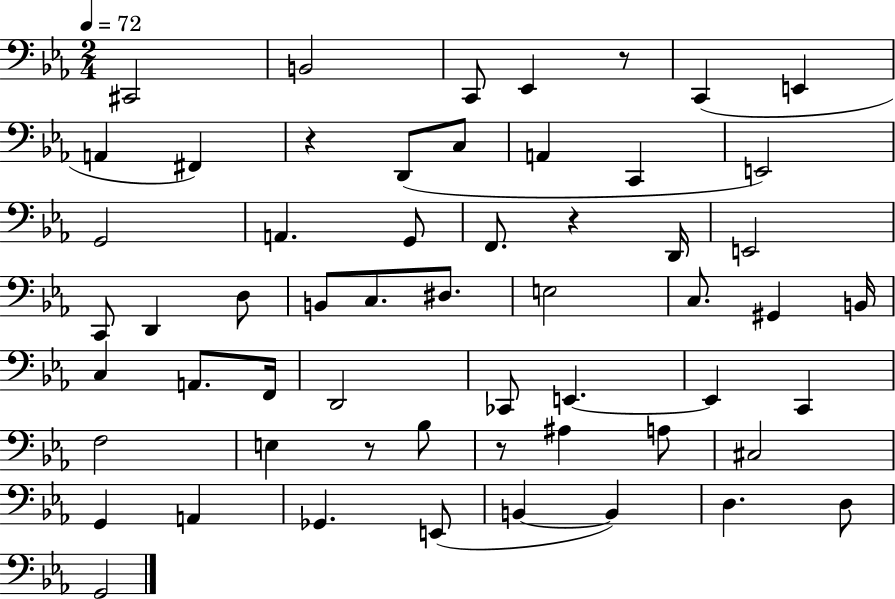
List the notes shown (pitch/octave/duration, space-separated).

C#2/h B2/h C2/e Eb2/q R/e C2/q E2/q A2/q F#2/q R/q D2/e C3/e A2/q C2/q E2/h G2/h A2/q. G2/e F2/e. R/q D2/s E2/h C2/e D2/q D3/e B2/e C3/e. D#3/e. E3/h C3/e. G#2/q B2/s C3/q A2/e. F2/s D2/h Cb2/e E2/q. E2/q C2/q F3/h E3/q R/e Bb3/e R/e A#3/q A3/e C#3/h G2/q A2/q Gb2/q. E2/e B2/q B2/q D3/q. D3/e G2/h